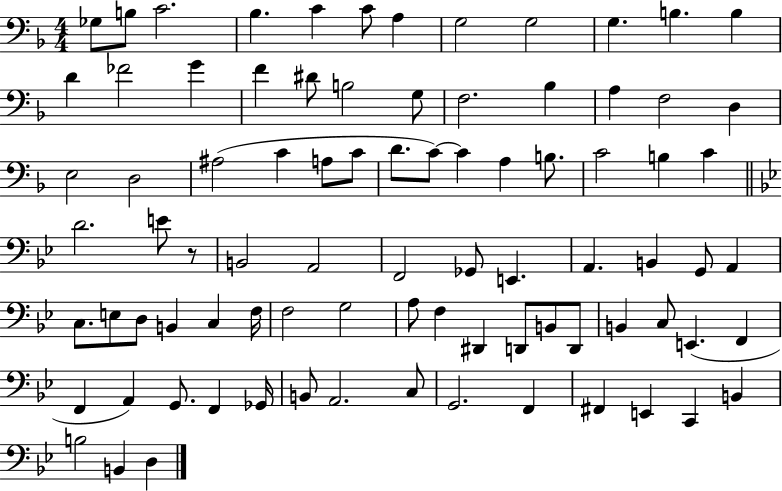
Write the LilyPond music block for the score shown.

{
  \clef bass
  \numericTimeSignature
  \time 4/4
  \key f \major
  ges8 b8 c'2. | bes4. c'4 c'8 a4 | g2 g2 | g4. b4. b4 | \break d'4 fes'2 g'4 | f'4 dis'8 b2 g8 | f2. bes4 | a4 f2 d4 | \break e2 d2 | ais2( c'4 a8 c'8 | d'8. c'8~) c'4 a4 b8. | c'2 b4 c'4 | \break \bar "||" \break \key bes \major d'2. e'8 r8 | b,2 a,2 | f,2 ges,8 e,4. | a,4. b,4 g,8 a,4 | \break c8. e8 d8 b,4 c4 f16 | f2 g2 | a8 f4 dis,4 d,8 b,8 d,8 | b,4 c8 e,4.( f,4 | \break f,4 a,4) g,8. f,4 ges,16 | b,8 a,2. c8 | g,2. f,4 | fis,4 e,4 c,4 b,4 | \break b2 b,4 d4 | \bar "|."
}